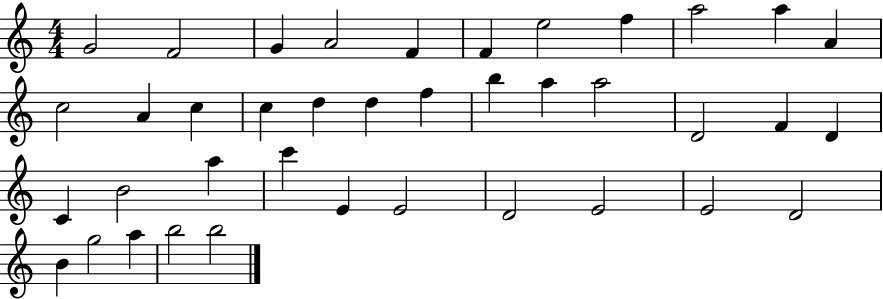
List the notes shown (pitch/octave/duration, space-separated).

G4/h F4/h G4/q A4/h F4/q F4/q E5/h F5/q A5/h A5/q A4/q C5/h A4/q C5/q C5/q D5/q D5/q F5/q B5/q A5/q A5/h D4/h F4/q D4/q C4/q B4/h A5/q C6/q E4/q E4/h D4/h E4/h E4/h D4/h B4/q G5/h A5/q B5/h B5/h